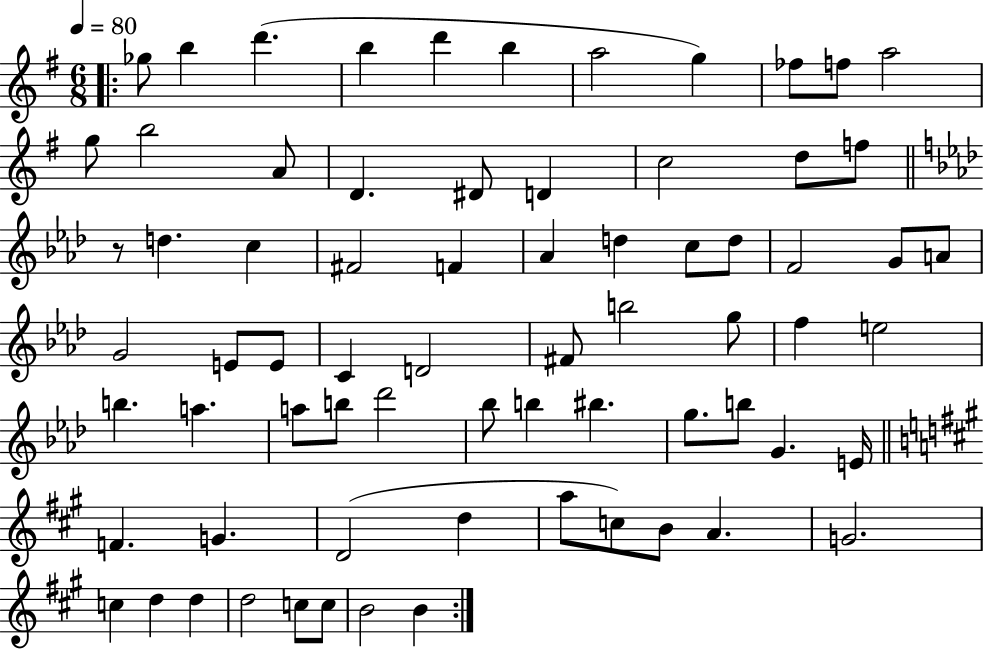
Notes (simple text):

Gb5/e B5/q D6/q. B5/q D6/q B5/q A5/h G5/q Fb5/e F5/e A5/h G5/e B5/h A4/e D4/q. D#4/e D4/q C5/h D5/e F5/e R/e D5/q. C5/q F#4/h F4/q Ab4/q D5/q C5/e D5/e F4/h G4/e A4/e G4/h E4/e E4/e C4/q D4/h F#4/e B5/h G5/e F5/q E5/h B5/q. A5/q. A5/e B5/e Db6/h Bb5/e B5/q B#5/q. G5/e. B5/e G4/q. E4/s F4/q. G4/q. D4/h D5/q A5/e C5/e B4/e A4/q. G4/h. C5/q D5/q D5/q D5/h C5/e C5/e B4/h B4/q